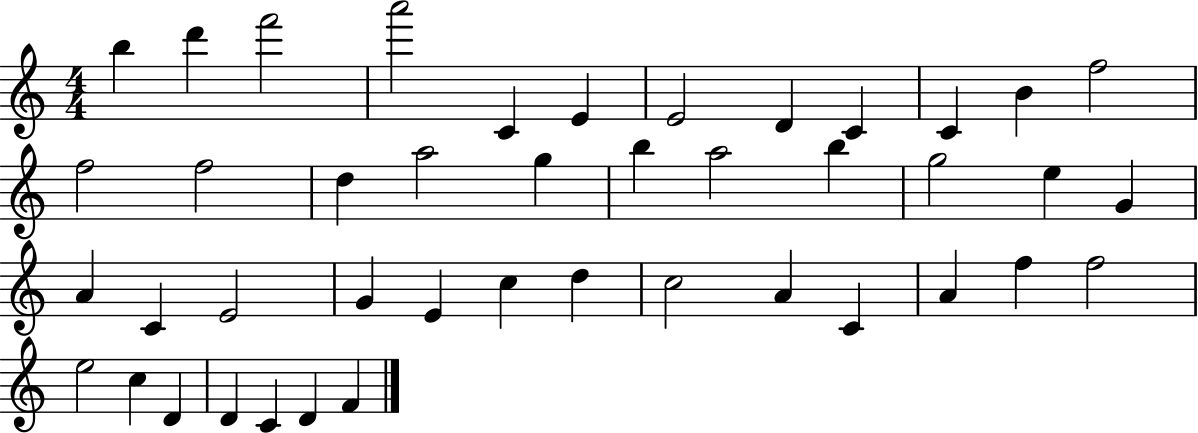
{
  \clef treble
  \numericTimeSignature
  \time 4/4
  \key c \major
  b''4 d'''4 f'''2 | a'''2 c'4 e'4 | e'2 d'4 c'4 | c'4 b'4 f''2 | \break f''2 f''2 | d''4 a''2 g''4 | b''4 a''2 b''4 | g''2 e''4 g'4 | \break a'4 c'4 e'2 | g'4 e'4 c''4 d''4 | c''2 a'4 c'4 | a'4 f''4 f''2 | \break e''2 c''4 d'4 | d'4 c'4 d'4 f'4 | \bar "|."
}